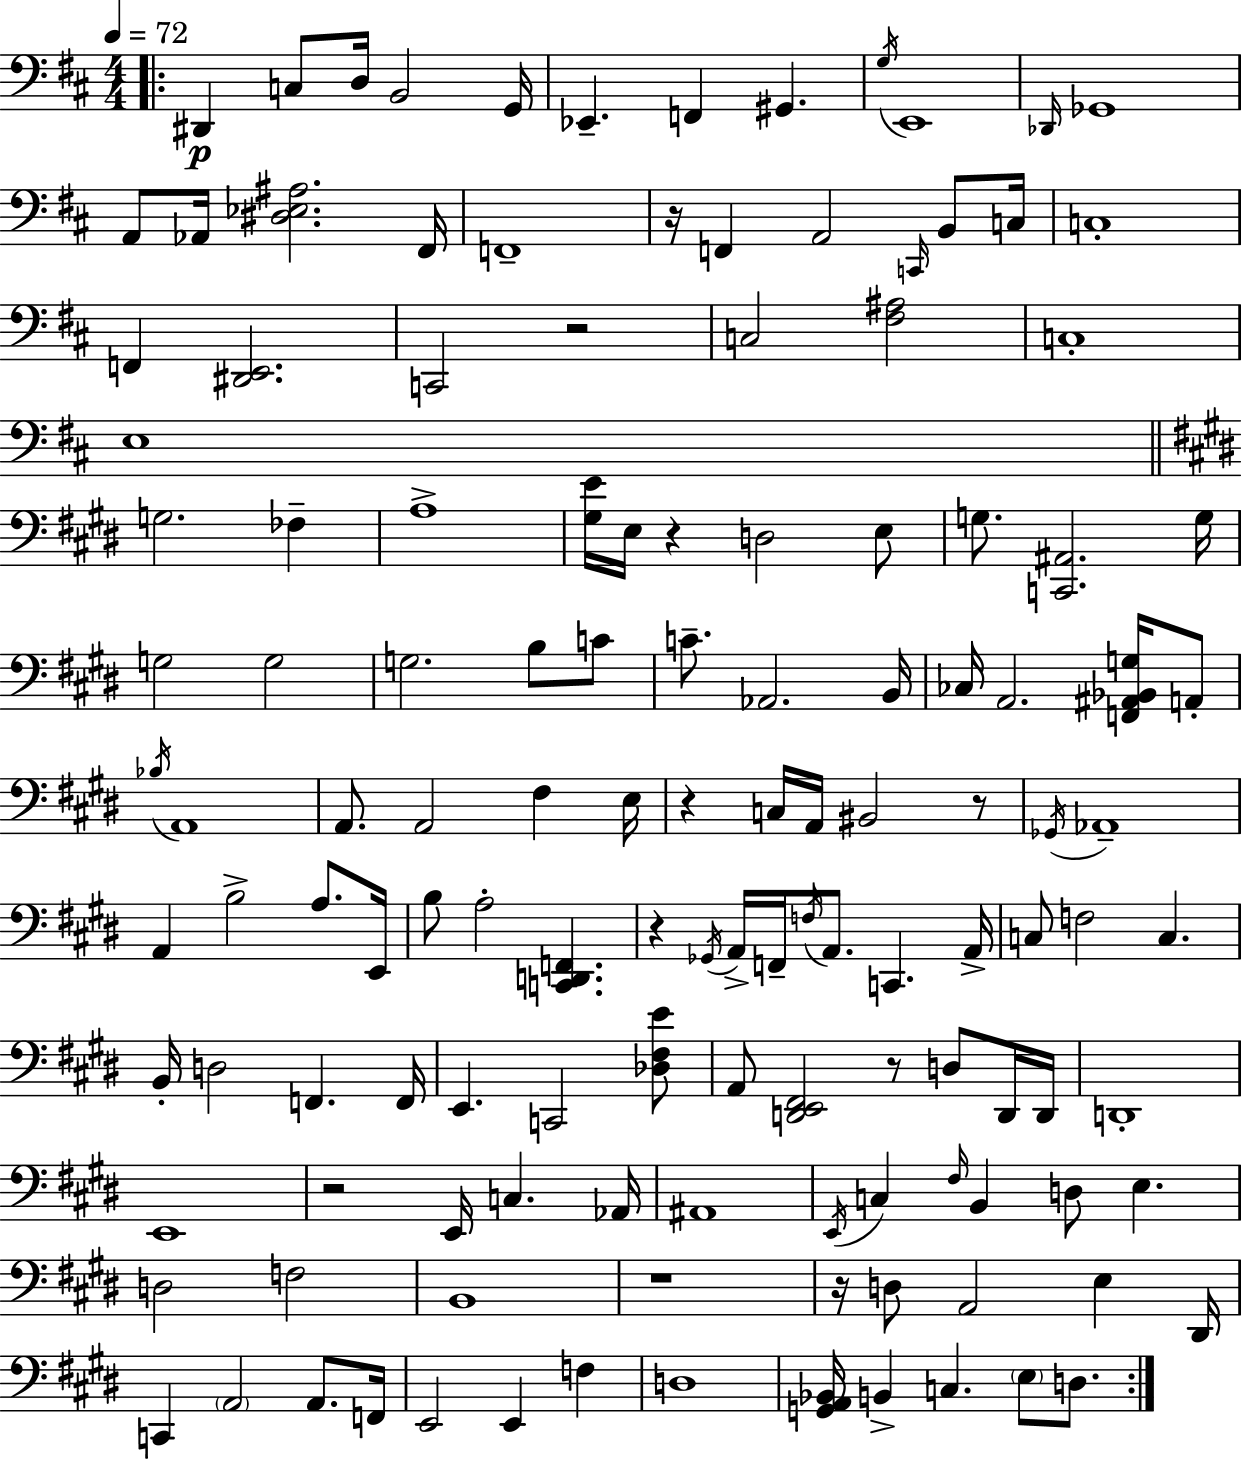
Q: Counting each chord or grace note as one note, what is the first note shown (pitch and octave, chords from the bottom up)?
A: D#2